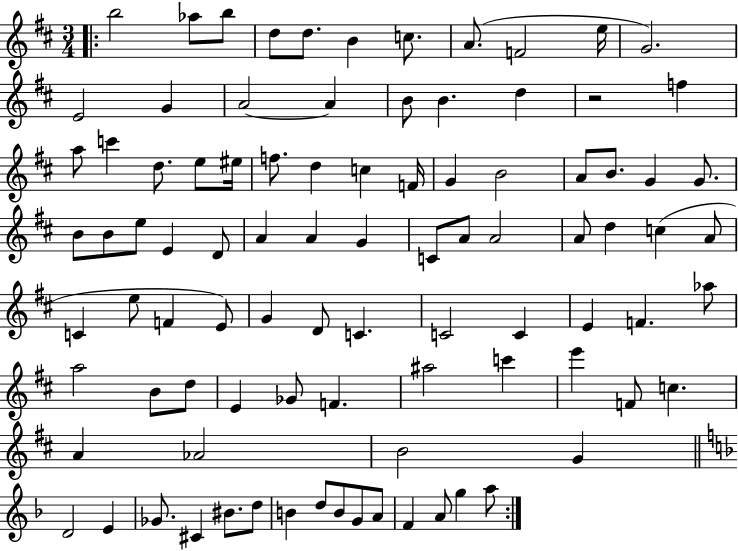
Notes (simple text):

B5/h Ab5/e B5/e D5/e D5/e. B4/q C5/e. A4/e. F4/h E5/s G4/h. E4/h G4/q A4/h A4/q B4/e B4/q. D5/q R/h F5/q A5/e C6/q D5/e. E5/e E#5/s F5/e. D5/q C5/q F4/s G4/q B4/h A4/e B4/e. G4/q G4/e. B4/e B4/e E5/e E4/q D4/e A4/q A4/q G4/q C4/e A4/e A4/h A4/e D5/q C5/q A4/e C4/q E5/e F4/q E4/e G4/q D4/e C4/q. C4/h C4/q E4/q F4/q. Ab5/e A5/h B4/e D5/e E4/q Gb4/e F4/q. A#5/h C6/q E6/q F4/e C5/q. A4/q Ab4/h B4/h G4/q D4/h E4/q Gb4/e. C#4/q B#4/e. D5/e B4/q D5/e B4/e G4/e A4/e F4/q A4/e G5/q A5/e